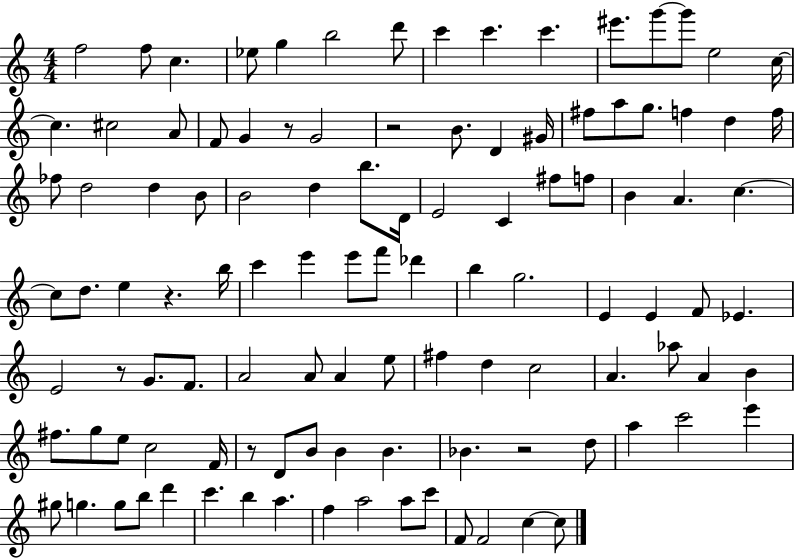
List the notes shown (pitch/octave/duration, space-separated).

F5/h F5/e C5/q. Eb5/e G5/q B5/h D6/e C6/q C6/q. C6/q. E#6/e. G6/e G6/e E5/h C5/s C5/q. C#5/h A4/e F4/e G4/q R/e G4/h R/h B4/e. D4/q G#4/s F#5/e A5/e G5/e. F5/q D5/q F5/s Fb5/e D5/h D5/q B4/e B4/h D5/q B5/e. D4/s E4/h C4/q F#5/e F5/e B4/q A4/q. C5/q. C5/e D5/e. E5/q R/q. B5/s C6/q E6/q E6/e F6/e Db6/q B5/q G5/h. E4/q E4/q F4/e Eb4/q. E4/h R/e G4/e. F4/e. A4/h A4/e A4/q E5/e F#5/q D5/q C5/h A4/q. Ab5/e A4/q B4/q F#5/e. G5/e E5/e C5/h F4/s R/e D4/e B4/e B4/q B4/q. Bb4/q. R/h D5/e A5/q C6/h E6/q G#5/e G5/q. G5/e B5/e D6/q C6/q. B5/q A5/q. F5/q A5/h A5/e C6/e F4/e F4/h C5/q C5/e